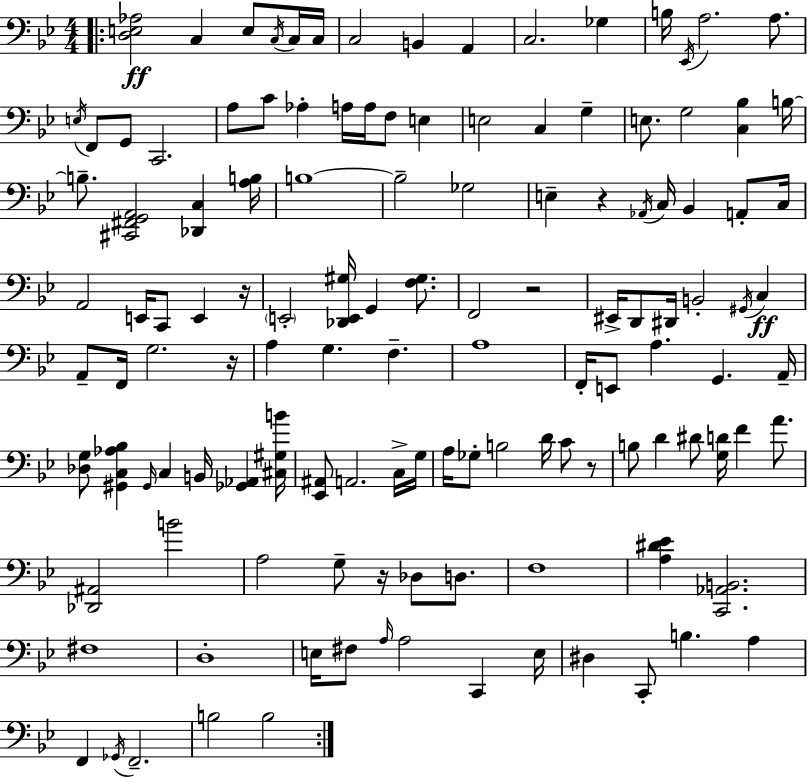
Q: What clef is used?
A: bass